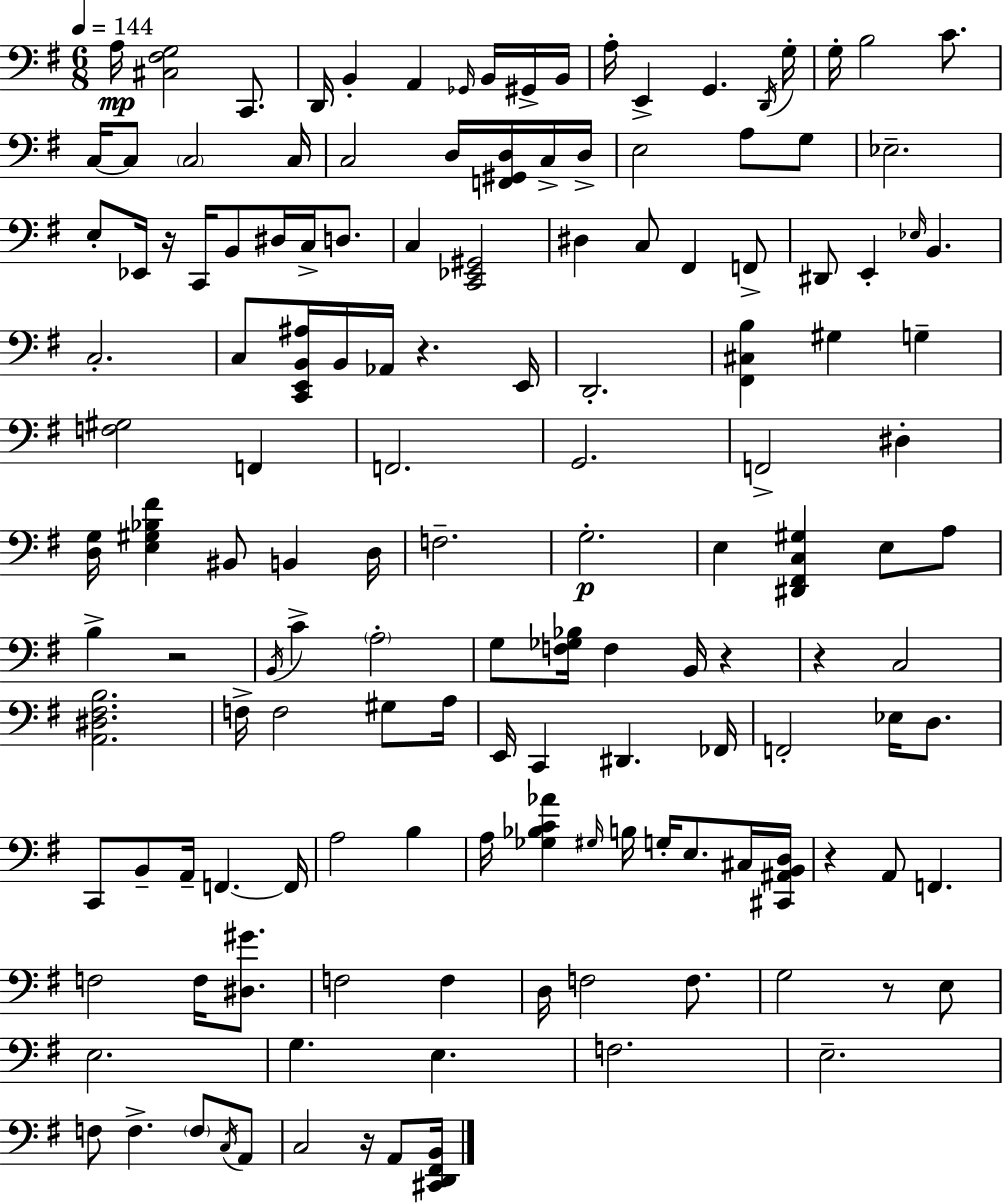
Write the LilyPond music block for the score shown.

{
  \clef bass
  \numericTimeSignature
  \time 6/8
  \key e \minor
  \tempo 4 = 144
  a16\mp <cis fis g>2 c,8. | d,16 b,4-. a,4 \grace { ges,16 } b,16 gis,16-> b,16 | a16-. e,4-> g,4. \acciaccatura { d,16 } g16-. | g16-. b2 c'8. | \break c16~ c8 \parenthesize c2 c16 | c2 d16 <f, gis, d>16 c16-> d16-> | e2 a8 g8 | ees2.-- | \break e8-. ees,16 r16 c,16 b,8 dis16 c16-> d8. | c4 <c, ees, gis,>2 | dis4 c8 fis,4 f,8-> | dis,8 e,4-. \grace { ees16 } b,4. | \break c2.-. | c8 <c, e, b, ais>16 b,16 aes,16 r4. e,16 | d,2.-. | <fis, cis b>4 gis4 g4-- | \break <f gis>2 f,4 | f,2. | g,2. | f,2-> dis4-. | \break <d g>16 <e gis bes fis'>4 bis,8 b,4 d16 | f2.-- | g2.-.\p | e4 <dis, fis, c gis>4 e8 a8 | \break b4-> r2 | \acciaccatura { b,16 } c'4-> \parenthesize a2-. | g8 <f ges bes>16 f4 b,16 r4 | r4 c2 | \break <a, dis fis b>2. | f16-> f2 gis8 a16 | e,16 c,4 dis,4. fes,16 | f,2-. ees16 d8. | \break c,8 b,8-- a,16-- f,4.~ f,16 | a2 b4 | a16 <ges bes c' aes'>4 \grace { gis16 } b16 g16-. e8. cis16 <cis, ais, b, d>16 | r4 a,8 f,4. | \break f2 f16 <dis gis'>8. | f2 f4 | d16 f2 f8. | g2 r8 e8 | \break e2. | g4. e4. | f2. | e2.-- | \break f8 f4.-> \parenthesize f8 \acciaccatura { c16 } a,8 | c2 r16 a,8 <cis, d, fis, b,>16 | \bar "|."
}